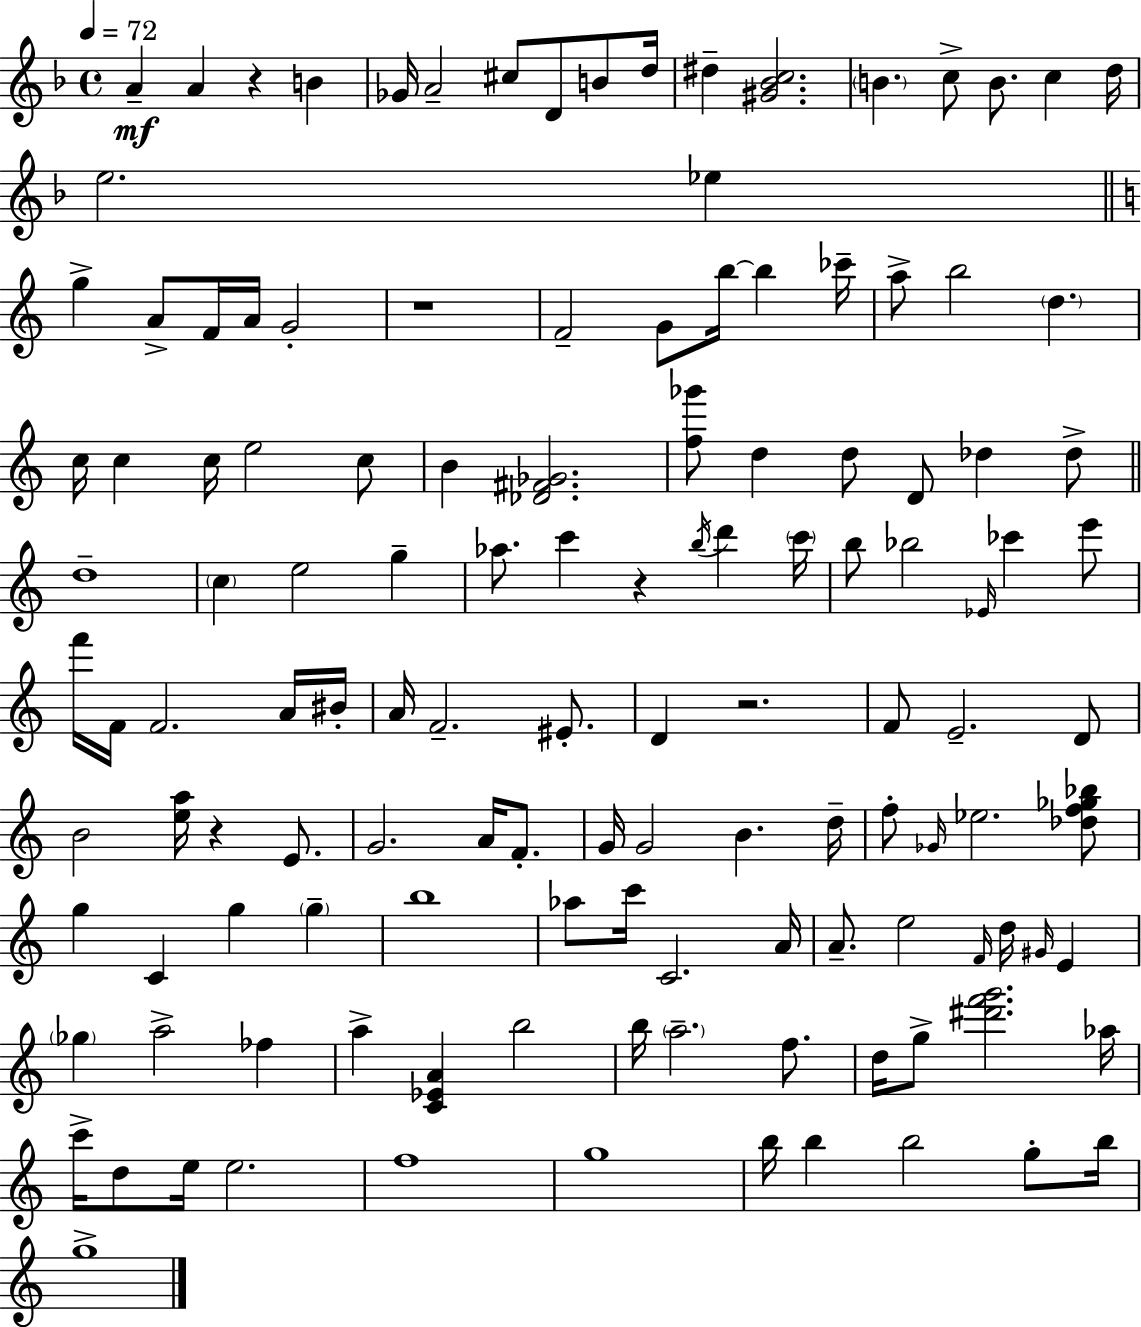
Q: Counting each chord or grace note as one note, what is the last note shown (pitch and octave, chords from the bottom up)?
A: G5